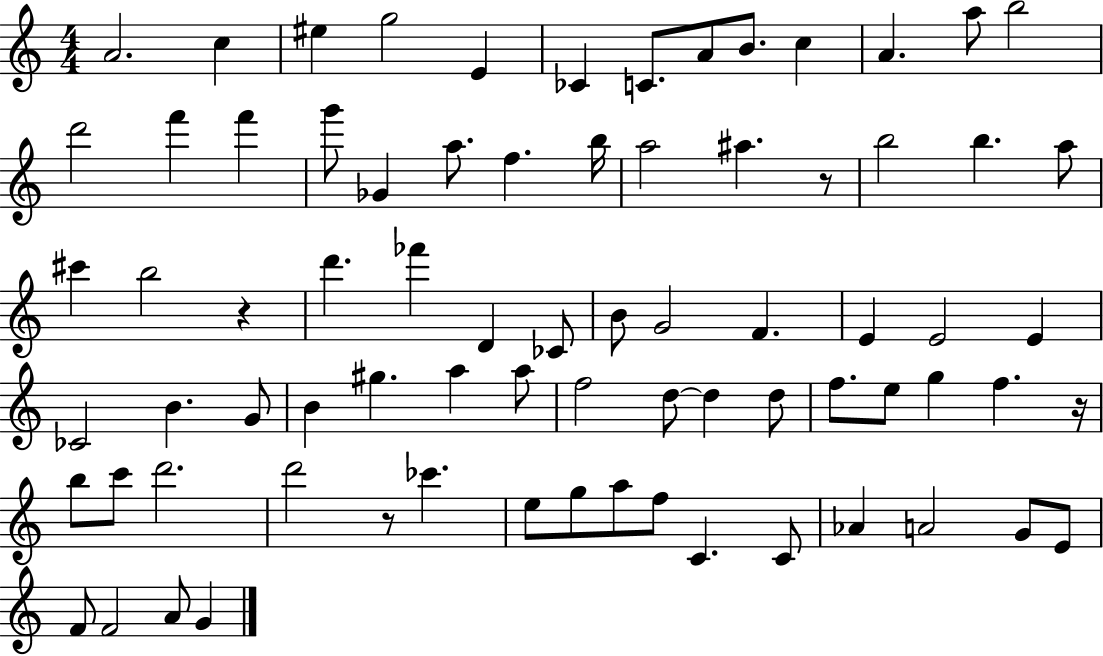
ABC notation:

X:1
T:
M:4/4
L:1/8
K:C
A6 c2 | ^e2 g4 =E2 | _C2 =C3/2 A B3/2 =c2 | A3 a b4 |
d'4 f'2 f'2 | g' _G2 a3/2 f3 b/2 | a4 ^a3 z | b4 b3 a |
^c'2 b4 z2 | d'3 _f'2 D2 _C | B G4 F3 | E2 E4 E2 |
_C4 B3 G | B2 ^g3 a2 a | f4 d- d2 d | f3/2 e g2 f3 z/2 |
b c' d'6 | d'4 z _c'3 | e g a f C3 C | _A2 =A4 G E |
F F4 A G2 |]